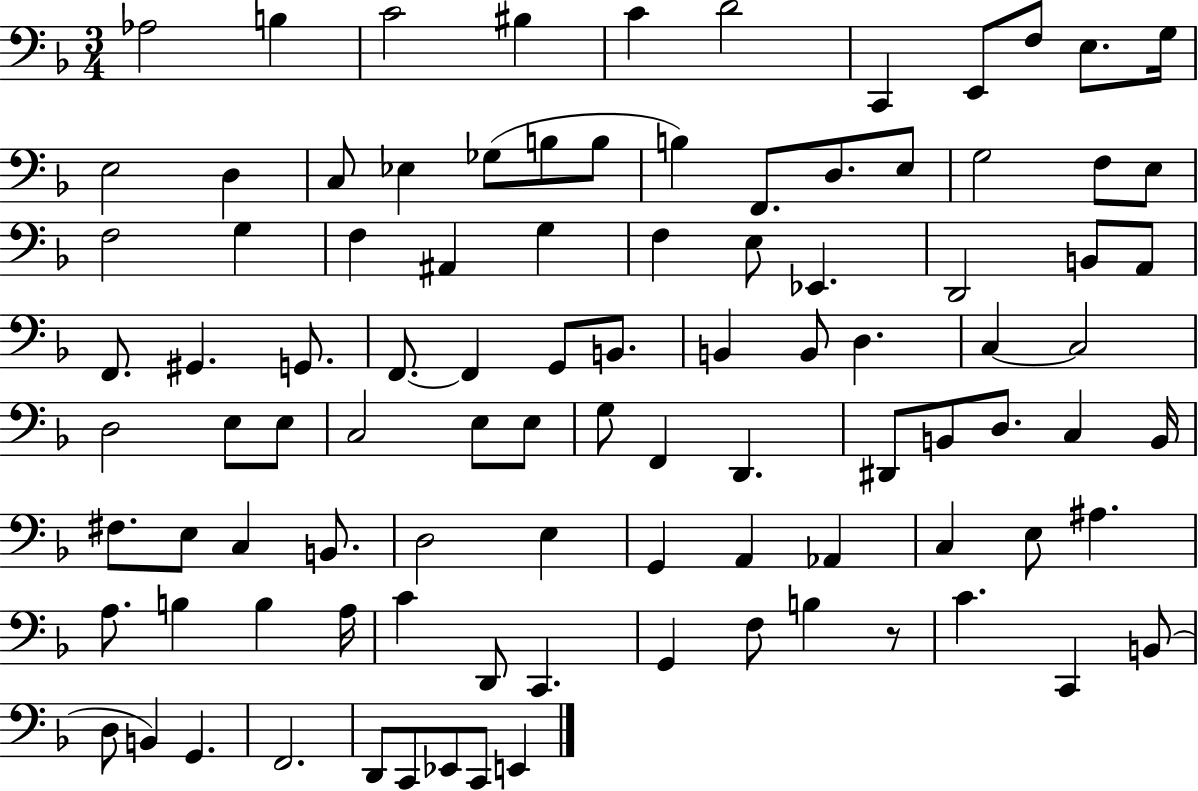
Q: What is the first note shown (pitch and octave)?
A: Ab3